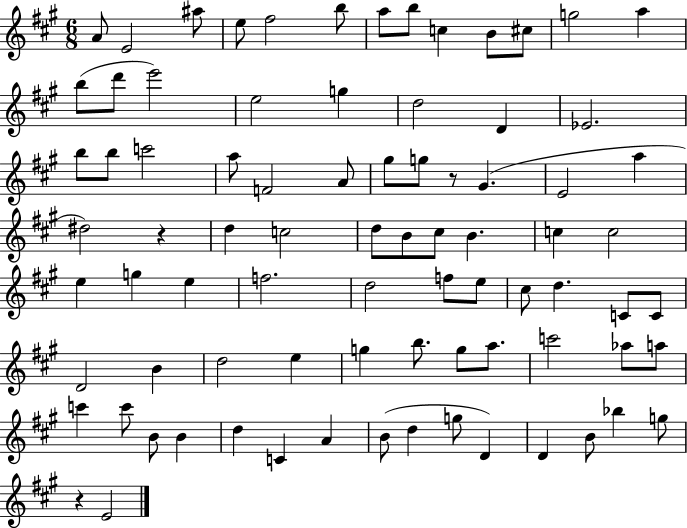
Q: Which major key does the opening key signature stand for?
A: A major